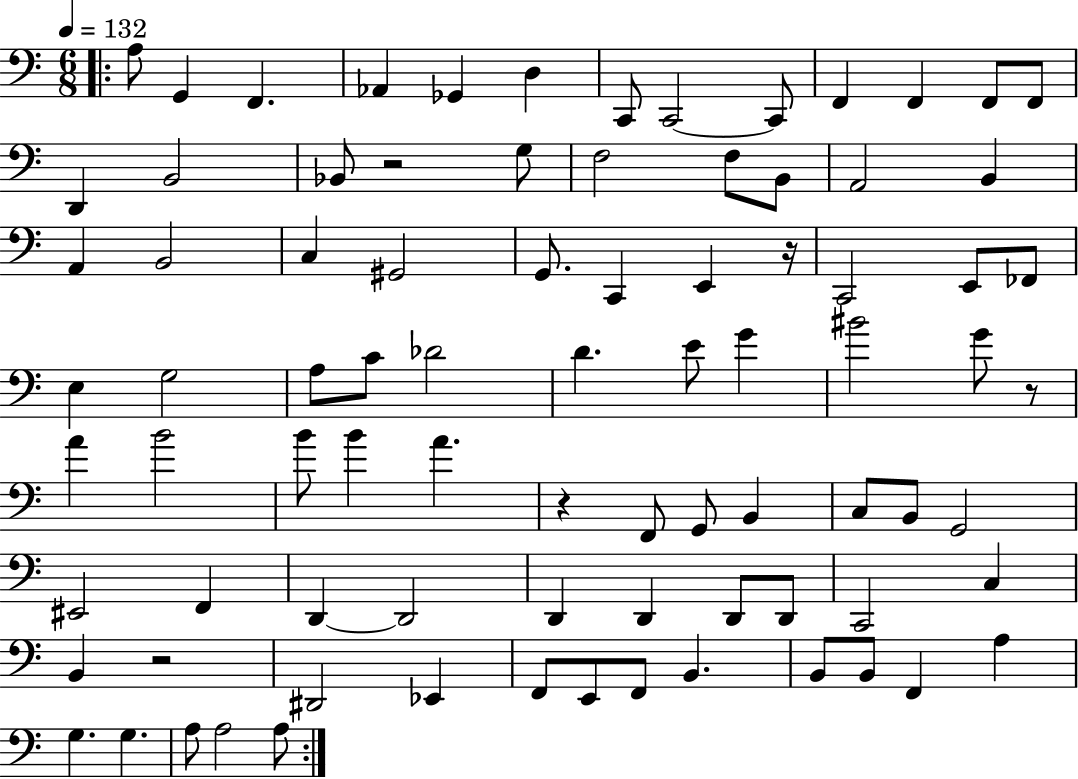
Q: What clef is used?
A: bass